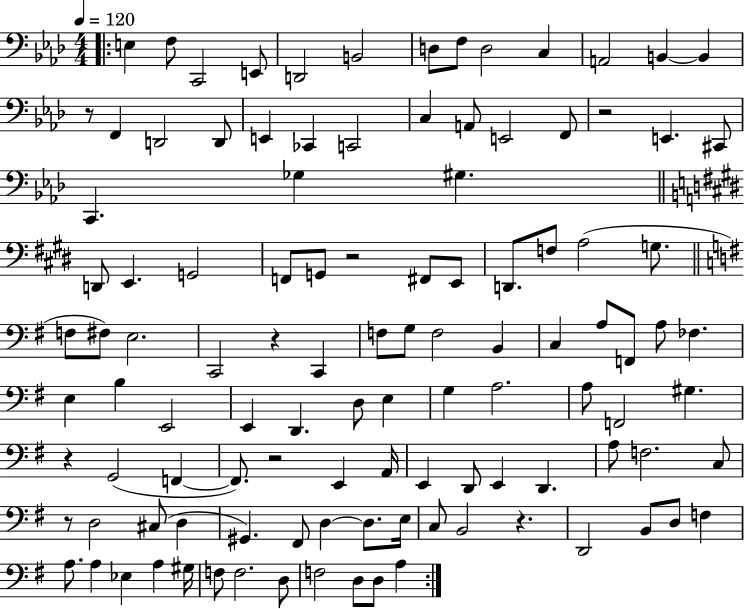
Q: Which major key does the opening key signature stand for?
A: Ab major